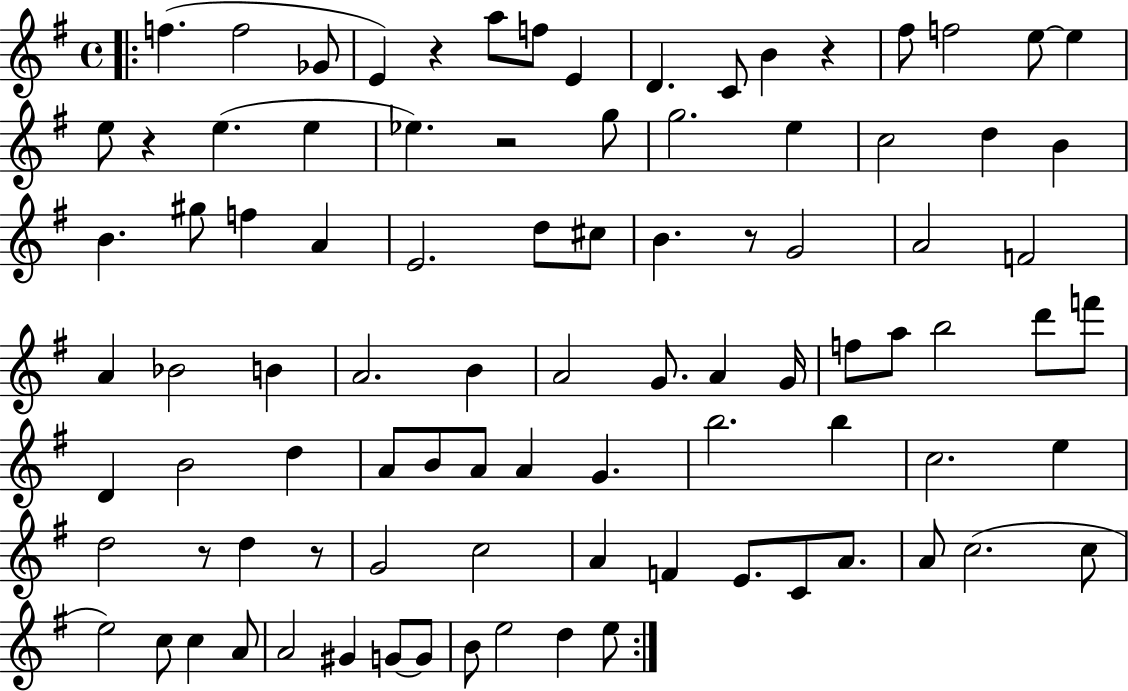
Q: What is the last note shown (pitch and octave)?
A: E5